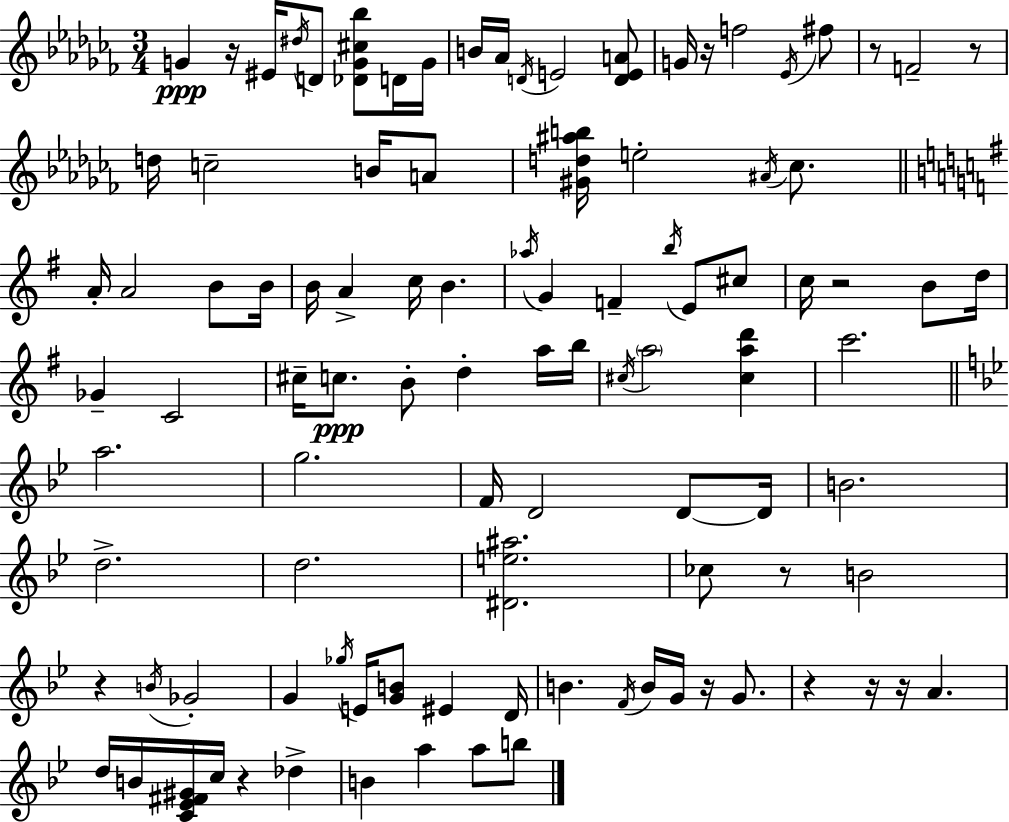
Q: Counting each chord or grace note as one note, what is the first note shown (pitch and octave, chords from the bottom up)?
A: G4